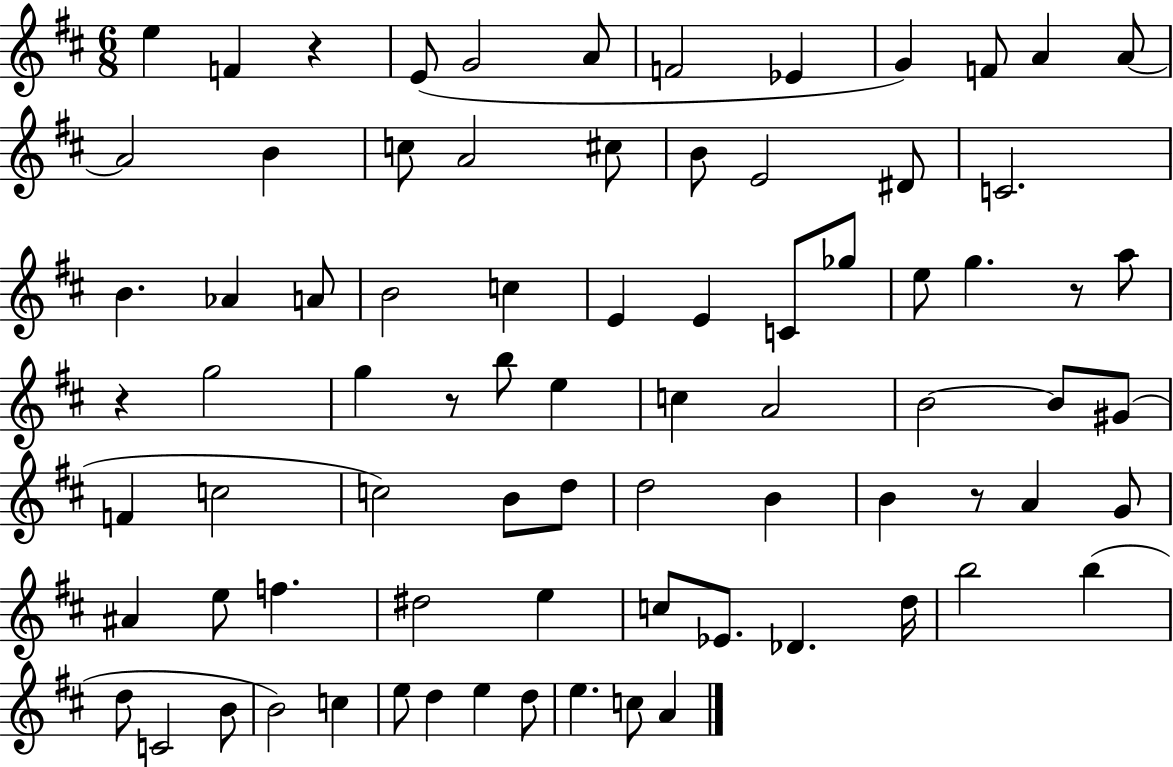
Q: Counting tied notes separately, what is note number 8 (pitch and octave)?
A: G4